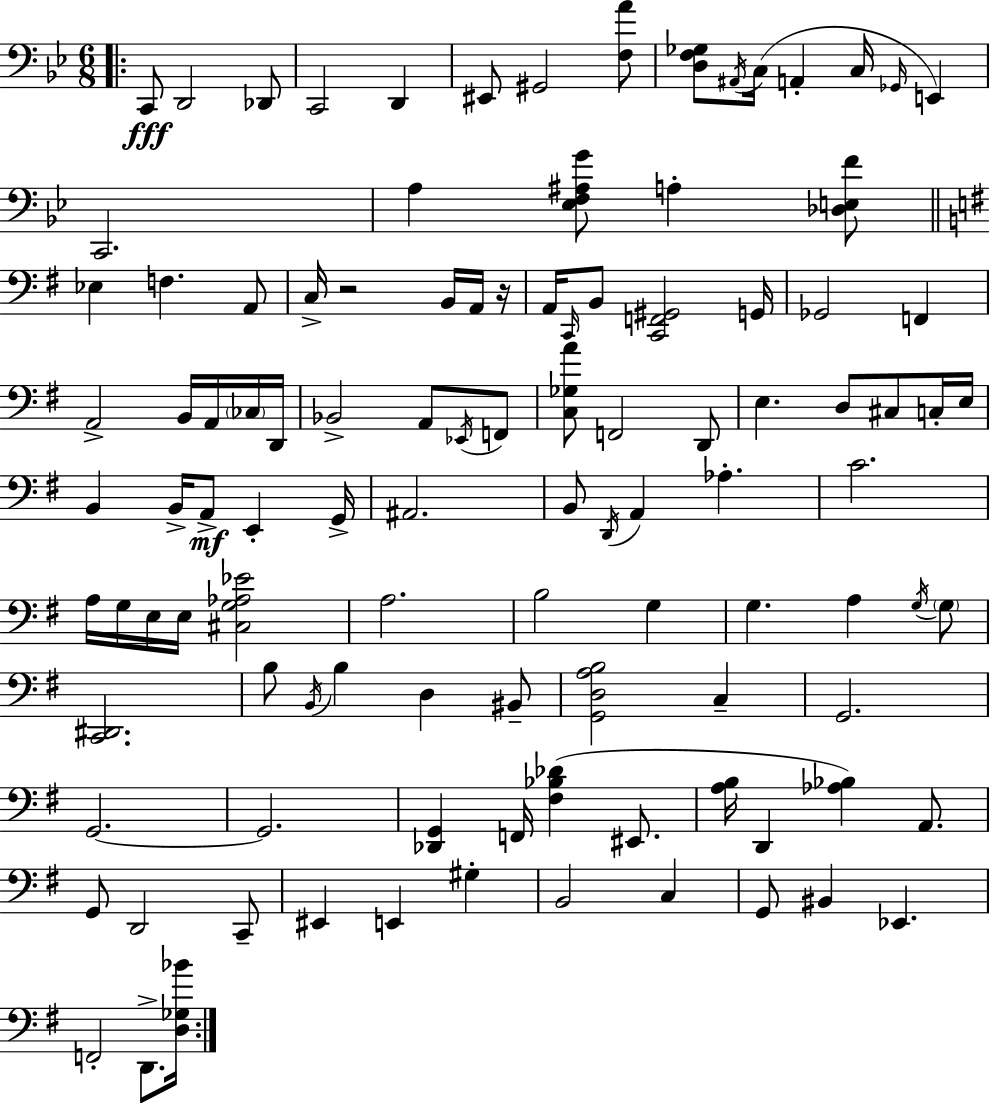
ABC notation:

X:1
T:
M:6/8
L:1/8
K:Bb clef=bass
|: !fff!C,, D,,4 _D,, | C,,4 D,,2 | ^E,, ^G,,4 [F,A] | [D,F,_G,] {/^A,,/2} (C,/2 .=A,,2 C,/2 {_G,,/2} =E,,2) |
C,,6 | A,2 [E,F,^A,G] .=A,2 [_D,=E,F] ||
K:G clef=bass
_E,2 =F,3 A,, | !accent!C,/2 z4 B,,/2 A,,/2 z/2 | A,,/2 {C,,/2} B,, [C,,=F,,^G,,]4 =G,,/2 | _G,,4 =F,,2 |
!accent!A,,4 B,,/2 A,,/2 _C,/2 D,,/2 | !accent!_B,,4 A,, {/_E,,/2} =F,, | [C,_G,A] =F,,4 D,, | E,3 D, ^C, .=C,/2 E,/2 |
B,,2 !accent!B,,/2 !mf!!accent!A,, .E,,2 !accent!G,,/2 | ^A,,6 | B,, {/D,,/2} A,,2 ._A,3 | C6 |
A,/2 G,/2 E,/2 E,/2 [^C,G,_A,_E]4 | A,6 | B,4 G,2 | G,3 A,2 {/G,/2} G, |
[C,,^D,,]6 | B, {/B,,/2} B,2 D,2 !tenuto!^B,, | [G,,D,A,B,]4 !tenuto!C,2 | G,,6 |
G,,6- | G,,6 | [_D,,G,,]2 =F,,/2 ([^F,_B,_D]2 ^E,,3/2 | [A,B,]/2 D,,2 [_A,_B,]2) =A,,3/2 |
G,, D,,4 !tenuto!C,, | ^E,,2 =E,,2 .^G,2 | B,,4 C,2 | G,, ^B,,2 _E,,3 |
.=F,,4 !accent!D,,3/2 [D,_G,_B]/2 :|